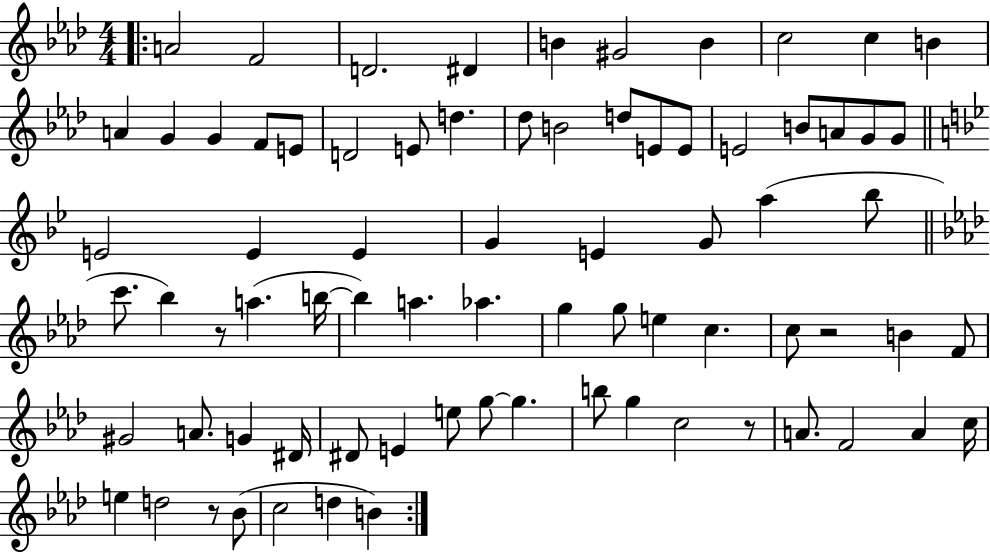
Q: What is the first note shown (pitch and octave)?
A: A4